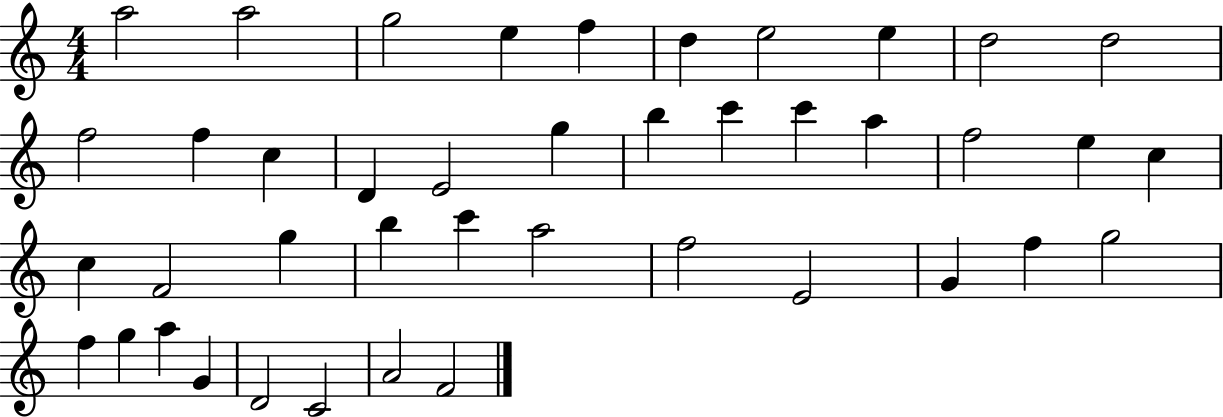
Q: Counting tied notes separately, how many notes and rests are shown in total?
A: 42